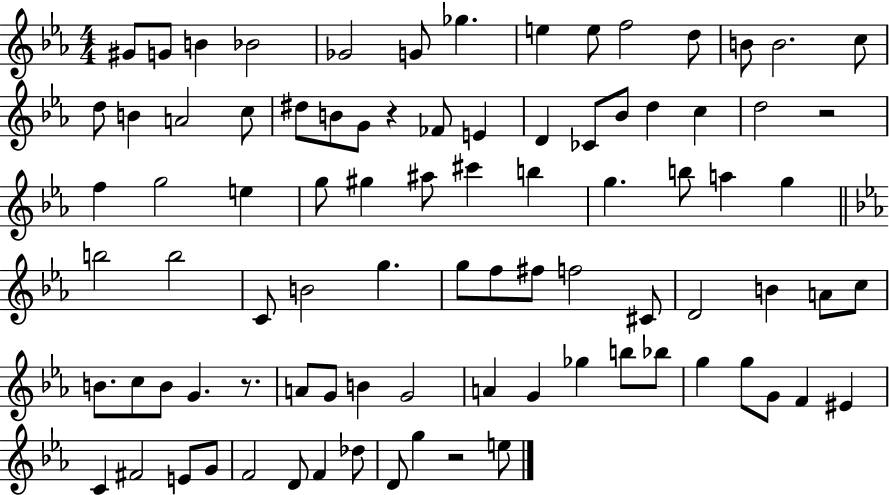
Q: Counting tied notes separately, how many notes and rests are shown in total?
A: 88